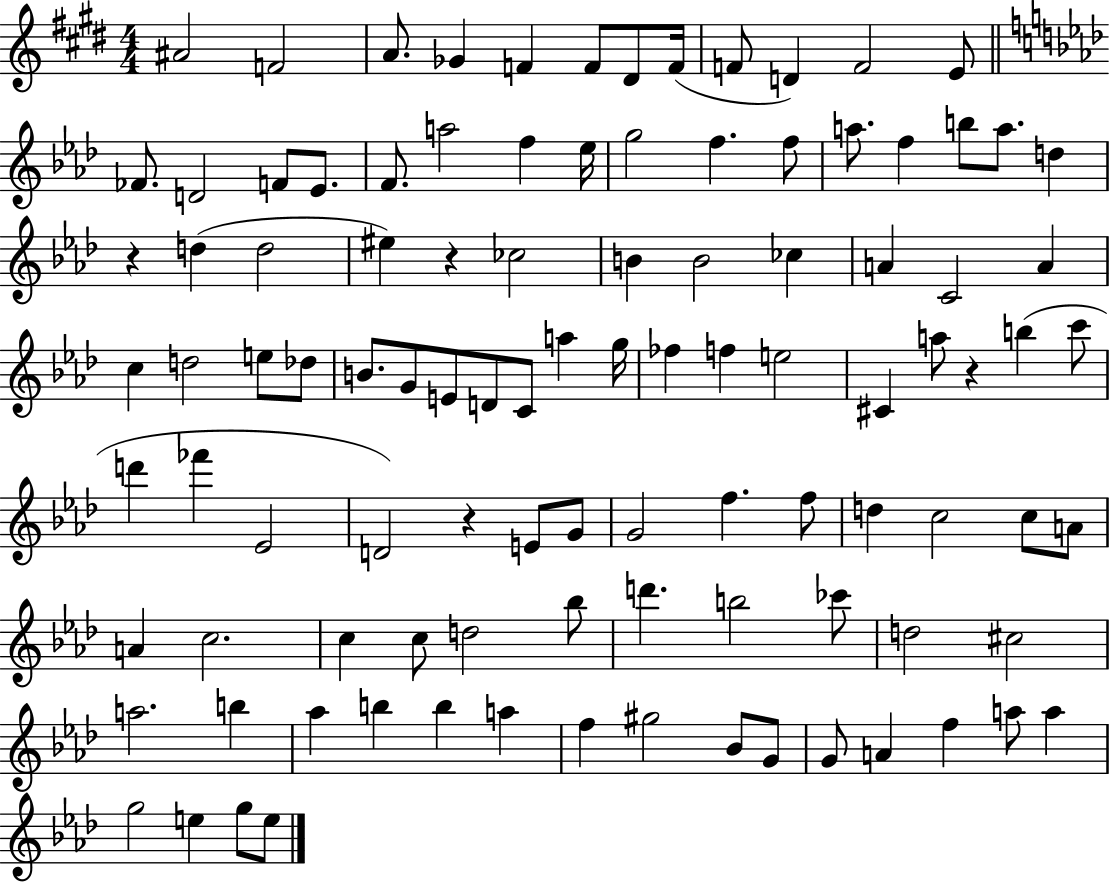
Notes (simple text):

A#4/h F4/h A4/e. Gb4/q F4/q F4/e D#4/e F4/s F4/e D4/q F4/h E4/e Fb4/e. D4/h F4/e Eb4/e. F4/e. A5/h F5/q Eb5/s G5/h F5/q. F5/e A5/e. F5/q B5/e A5/e. D5/q R/q D5/q D5/h E#5/q R/q Cb5/h B4/q B4/h Cb5/q A4/q C4/h A4/q C5/q D5/h E5/e Db5/e B4/e. G4/e E4/e D4/e C4/e A5/q G5/s Fb5/q F5/q E5/h C#4/q A5/e R/q B5/q C6/e D6/q Fb6/q Eb4/h D4/h R/q E4/e G4/e G4/h F5/q. F5/e D5/q C5/h C5/e A4/e A4/q C5/h. C5/q C5/e D5/h Bb5/e D6/q. B5/h Cb6/e D5/h C#5/h A5/h. B5/q Ab5/q B5/q B5/q A5/q F5/q G#5/h Bb4/e G4/e G4/e A4/q F5/q A5/e A5/q G5/h E5/q G5/e E5/e